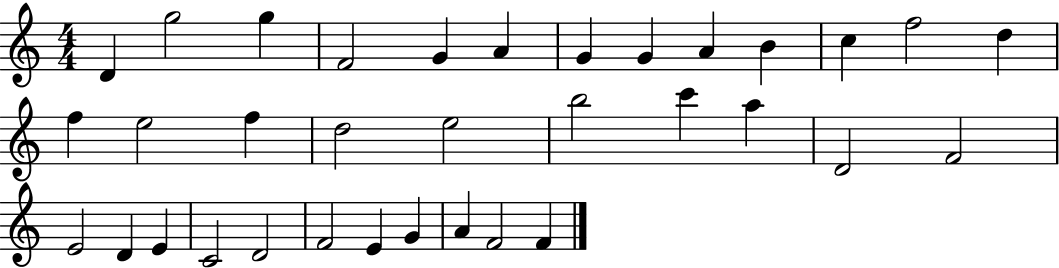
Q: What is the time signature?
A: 4/4